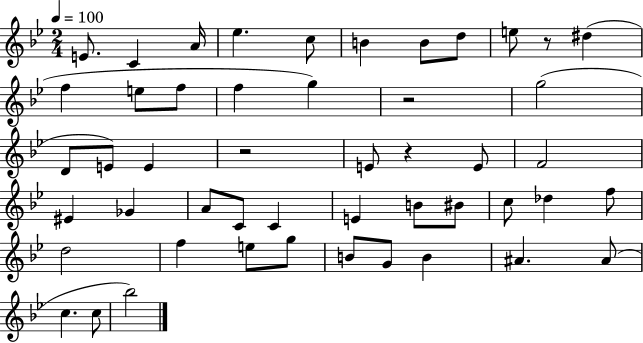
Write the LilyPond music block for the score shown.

{
  \clef treble
  \numericTimeSignature
  \time 2/4
  \key bes \major
  \tempo 4 = 100
  e'8. c'4 a'16 | ees''4. c''8 | b'4 b'8 d''8 | e''8 r8 dis''4( | \break f''4 e''8 f''8 | f''4 g''4) | r2 | g''2( | \break d'8 e'8) e'4 | r2 | e'8 r4 e'8 | f'2 | \break eis'4 ges'4 | a'8 c'8 c'4 | e'4 b'8 bis'8 | c''8 des''4 f''8 | \break d''2 | f''4 e''8 g''8 | b'8 g'8 b'4 | ais'4. ais'8( | \break c''4. c''8 | bes''2) | \bar "|."
}